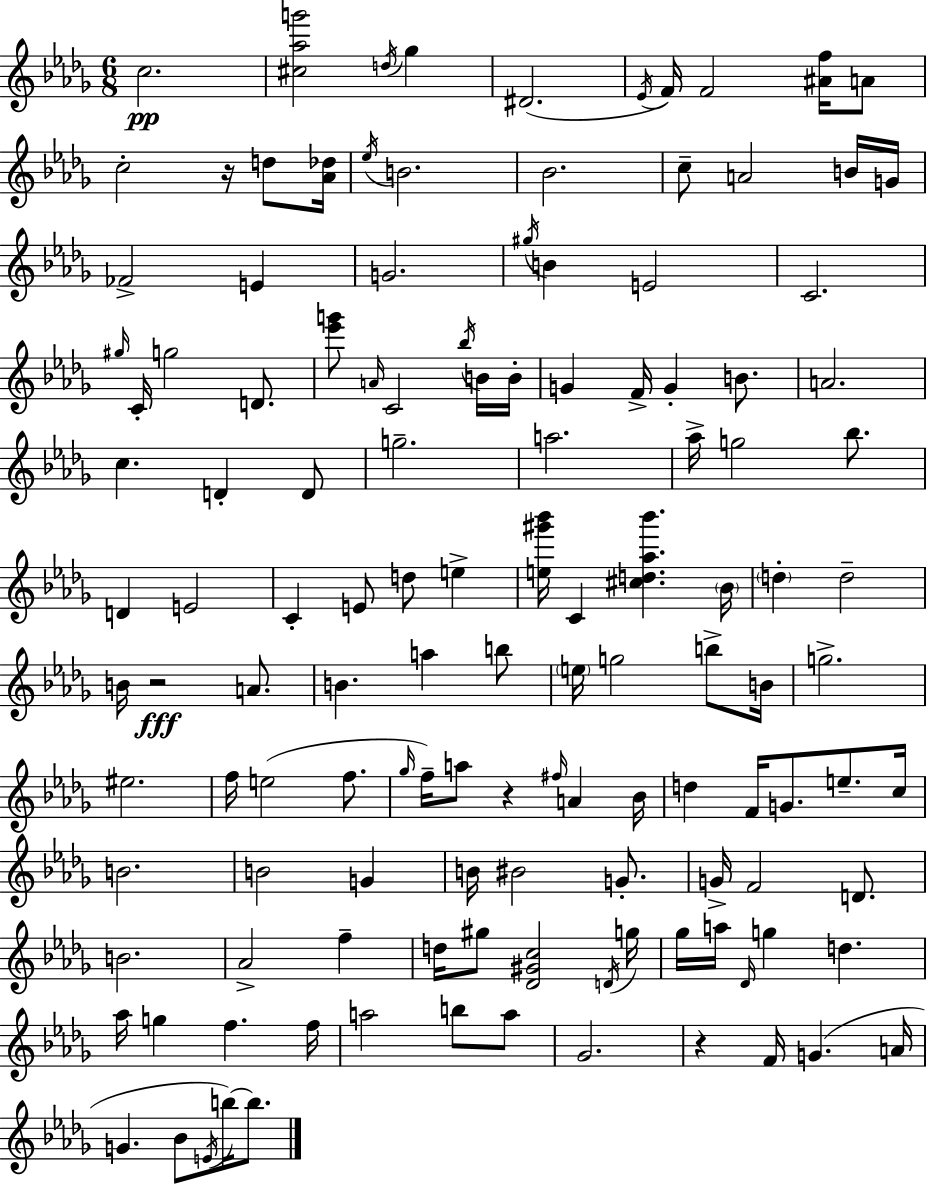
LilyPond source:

{
  \clef treble
  \numericTimeSignature
  \time 6/8
  \key bes \minor
  c''2.\pp | <cis'' aes'' g'''>2 \acciaccatura { d''16 } ges''4 | dis'2.( | \acciaccatura { ees'16 } f'16) f'2 <ais' f''>16 a'8 | \break c''2-. r16 d''8 <aes' des''>16 | \acciaccatura { ees''16 } b'2. | bes'2. | c''8-- a'2 b'16 g'16 | \break fes'2-> e'4 | g'2. | \acciaccatura { gis''16 } b'4 e'2 | c'2. | \break \grace { gis''16 } c'16-. g''2 d'8. | <ees''' g'''>8 \grace { a'16 } c'2 \acciaccatura { bes''16 } b'16 b'16-. | g'4 f'16-> g'4-. b'8. | a'2. | \break c''4. d'4-. d'8 | g''2.-- | a''2. | aes''16-> g''2 bes''8. | \break d'4 e'2 | c'4-. e'8 d''8 e''4-> | <e'' gis''' bes'''>16 c'4 <cis'' d'' aes'' bes'''>4. \parenthesize bes'16 | \parenthesize d''4-. d''2-- | \break b'16 r2\fff a'8. | b'4. a''4 b''8 | \parenthesize e''16 g''2 b''8-> b'16 | g''2.-> | \break eis''2. | f''16 e''2( f''8. | \grace { ges''16 } f''16--) a''8 r4 \grace { fis''16 } a'4 bes'16 | d''4 f'16 g'8. e''8.-- c''16 | \break b'2. | b'2 g'4 | b'16 bis'2 g'8.-. | g'16-> f'2 d'8. | \break b'2. | aes'2-> f''4-- | d''16 gis''8 <des' gis' c''>2 \acciaccatura { d'16 } g''16 | ges''16 a''16 \grace { des'16 } g''4 d''4. | \break aes''16 g''4 f''4. f''16 | a''2 b''8 a''8 | ges'2. | r4 f'16 g'4.( a'16 | \break g'4. bes'8 \acciaccatura { e'16 } b''16~) b''8. | \bar "|."
}